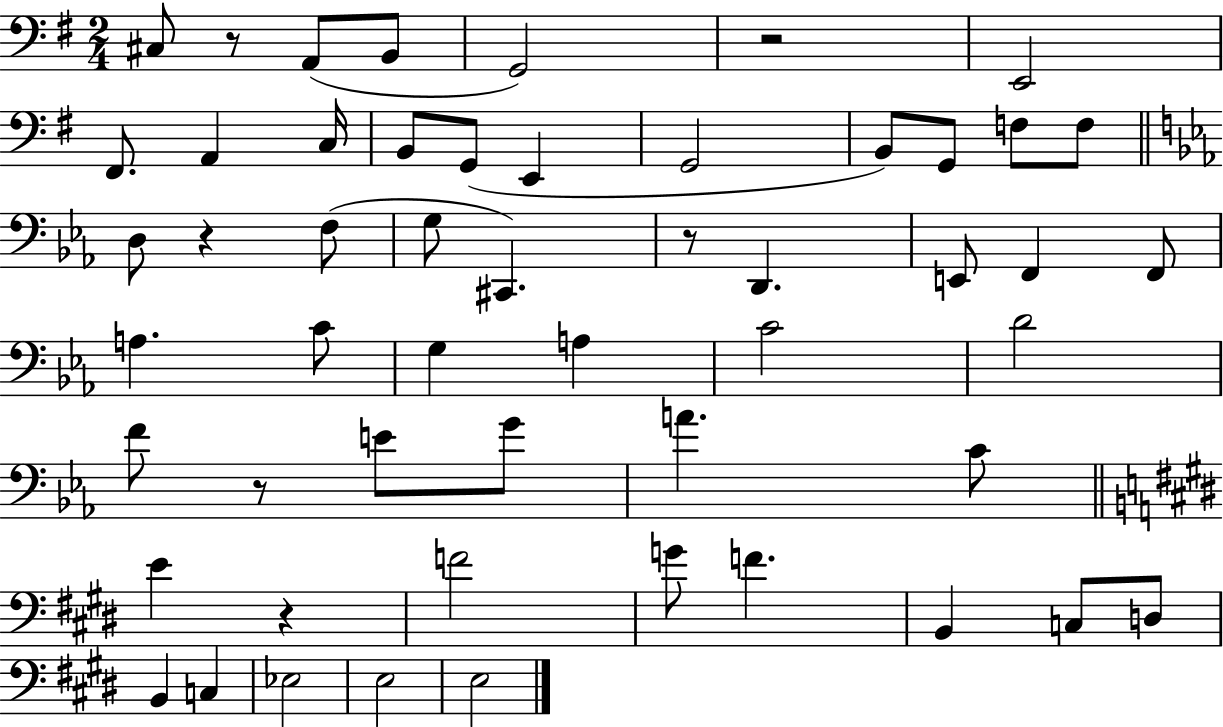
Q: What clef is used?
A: bass